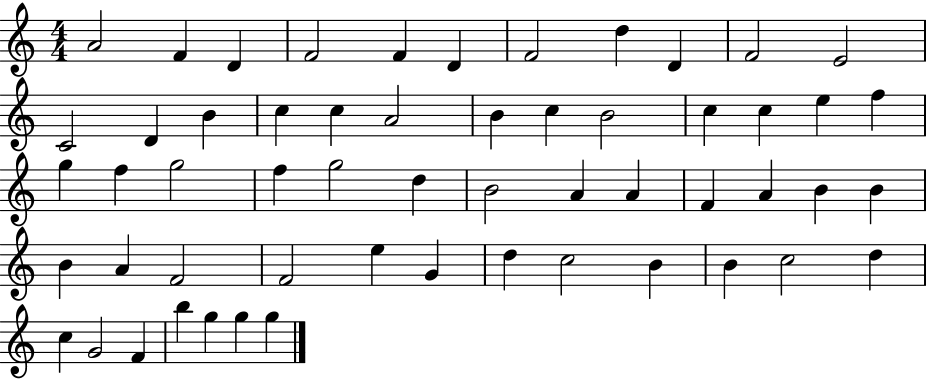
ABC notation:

X:1
T:
M:4/4
L:1/8
K:C
A4 F2 D2 | F4 F2 D2 | F4 d2 D2 | F4 E4 |
C4 D2 B2 | c2 c2 A4 | B2 c2 B4 | c2 c2 e2 f2 |
g2 f2 g4 | f2 g4 d2 | B4 A2 A2 | F2 A2 B2 B2 |
B2 A2 F4 | F4 e2 G2 | d2 c4 B2 | B2 c4 d2 |
c2 G4 F2 | b2 g2 g2 g2 |]